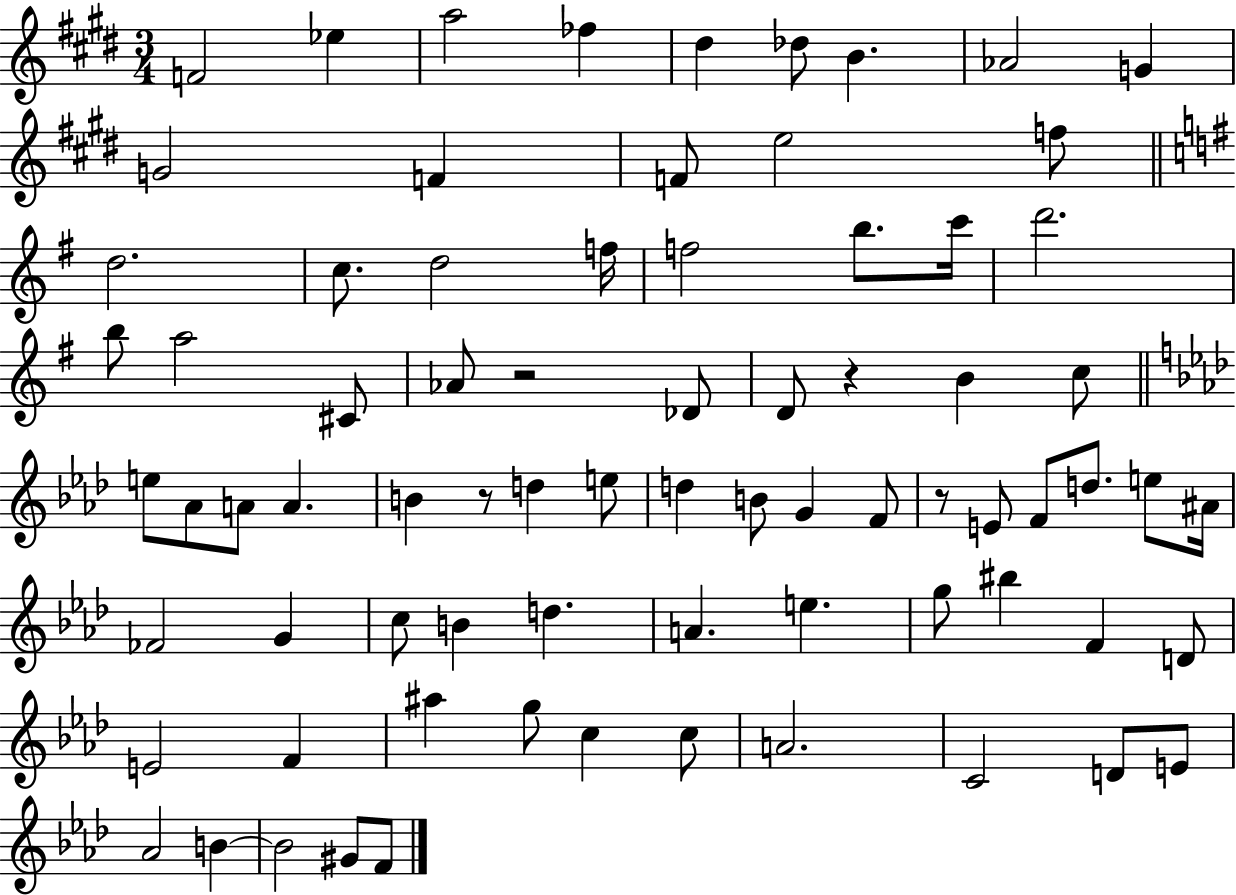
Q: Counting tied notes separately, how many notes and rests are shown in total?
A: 76